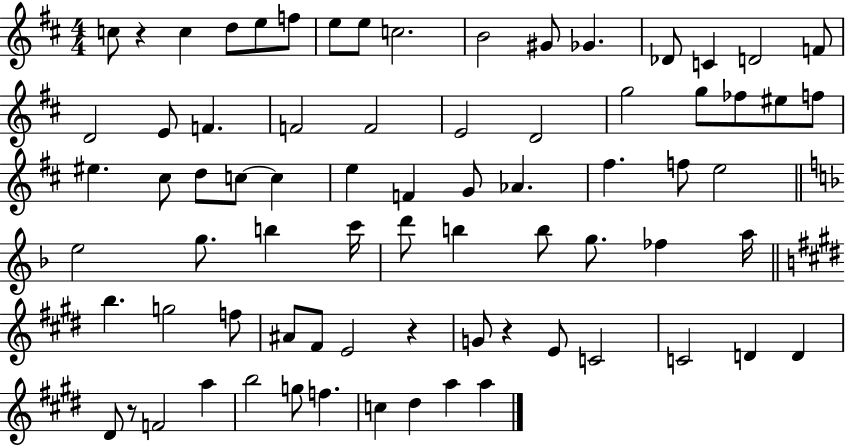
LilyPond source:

{
  \clef treble
  \numericTimeSignature
  \time 4/4
  \key d \major
  c''8 r4 c''4 d''8 e''8 f''8 | e''8 e''8 c''2. | b'2 gis'8 ges'4. | des'8 c'4 d'2 f'8 | \break d'2 e'8 f'4. | f'2 f'2 | e'2 d'2 | g''2 g''8 fes''8 eis''8 f''8 | \break eis''4. cis''8 d''8 c''8~ c''4 | e''4 f'4 g'8 aes'4. | fis''4. f''8 e''2 | \bar "||" \break \key f \major e''2 g''8. b''4 c'''16 | d'''8 b''4 b''8 g''8. fes''4 a''16 | \bar "||" \break \key e \major b''4. g''2 f''8 | ais'8 fis'8 e'2 r4 | g'8 r4 e'8 c'2 | c'2 d'4 d'4 | \break dis'8 r8 f'2 a''4 | b''2 g''8 f''4. | c''4 dis''4 a''4 a''4 | \bar "|."
}